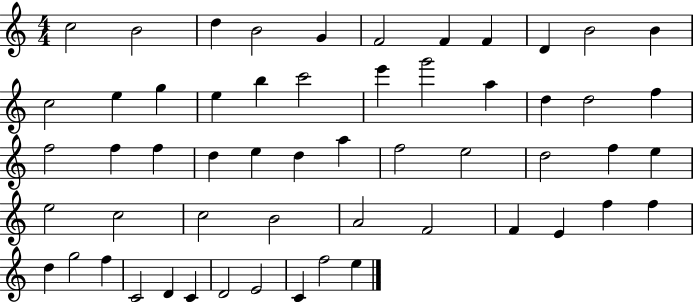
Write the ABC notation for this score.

X:1
T:
M:4/4
L:1/8
K:C
c4 B4 | d2 B4 G2 | F4 F2 F2 | D2 B4 B2 |
c4 e2 g2 | e2 b2 c'4 | e'2 g'4 a2 | d2 d4 f2 |
f4 f2 f2 | d2 e2 d2 a2 | f4 e4 | d4 f2 e2 |
e4 c4 | c4 B4 | A4 F4 | F2 E2 f2 f2 |
d2 g4 f2 | C4 D2 C2 | D4 E4 | C2 f4 e2 |]